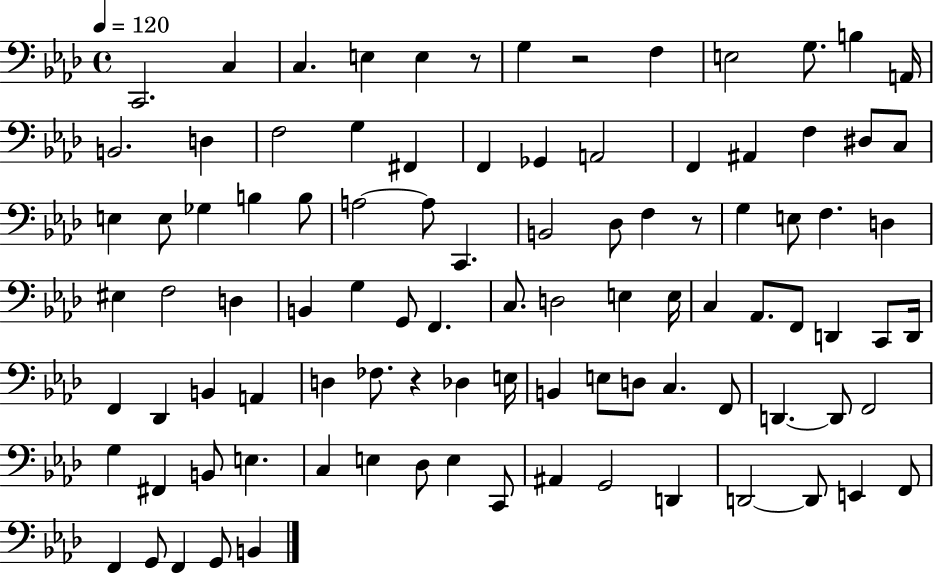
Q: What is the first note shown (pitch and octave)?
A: C2